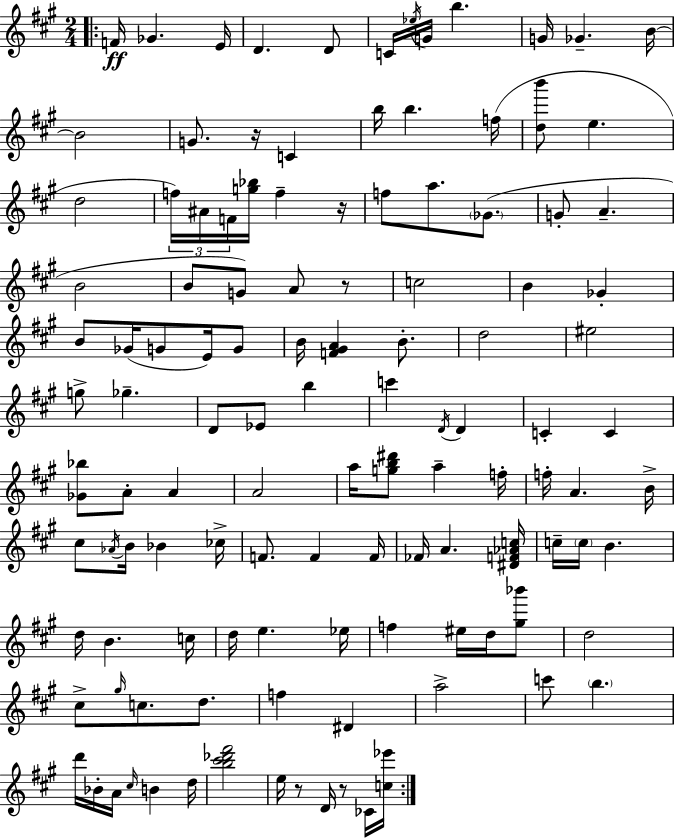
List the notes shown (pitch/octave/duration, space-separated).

F4/s Gb4/q. E4/s D4/q. D4/e C4/s {Eb5/s} G4/s B5/q. G4/s Gb4/q. B4/s B4/h G4/e. R/s C4/q B5/s B5/q. F5/s [D5,B6]/e E5/q. D5/h 3(F5/s A#4/s F4/s) [G5,Bb5]/s F5/q R/s F5/e A5/e. Gb4/e. G4/e A4/q. B4/h B4/e G4/e A4/e R/e C5/h B4/q Gb4/q B4/e Gb4/s G4/e E4/s G4/e B4/s [F4,G#4,A4]/q B4/e. D5/h E#5/h G5/e Gb5/q. D4/e Eb4/e B5/q C6/q {D4/s} D4/q C4/q C4/q [Gb4,Bb5]/e A4/e A4/q A4/h A5/s [G5,B5,D#6]/e A5/q F5/s F5/s A4/q. B4/s C#5/e {Ab4/s} B4/s Bb4/q Cb5/s F4/e. F4/q F4/s Fb4/s A4/q. [D#4,F4,Ab4,C5]/s C5/s C5/s B4/q. D5/s B4/q. C5/s D5/s E5/q. Eb5/s F5/q E#5/s D5/s [G#5,Bb6]/e D5/h C#5/e {G#5/s} C5/e. D5/e. F5/q D#4/q A5/h C6/e B5/q. D6/s Bb4/s A4/s {C#5/s} B4/q D5/s [B5,C#6,Db6,F#6]/h E5/s R/e D4/s R/e Cb4/s [C5,Eb6]/s